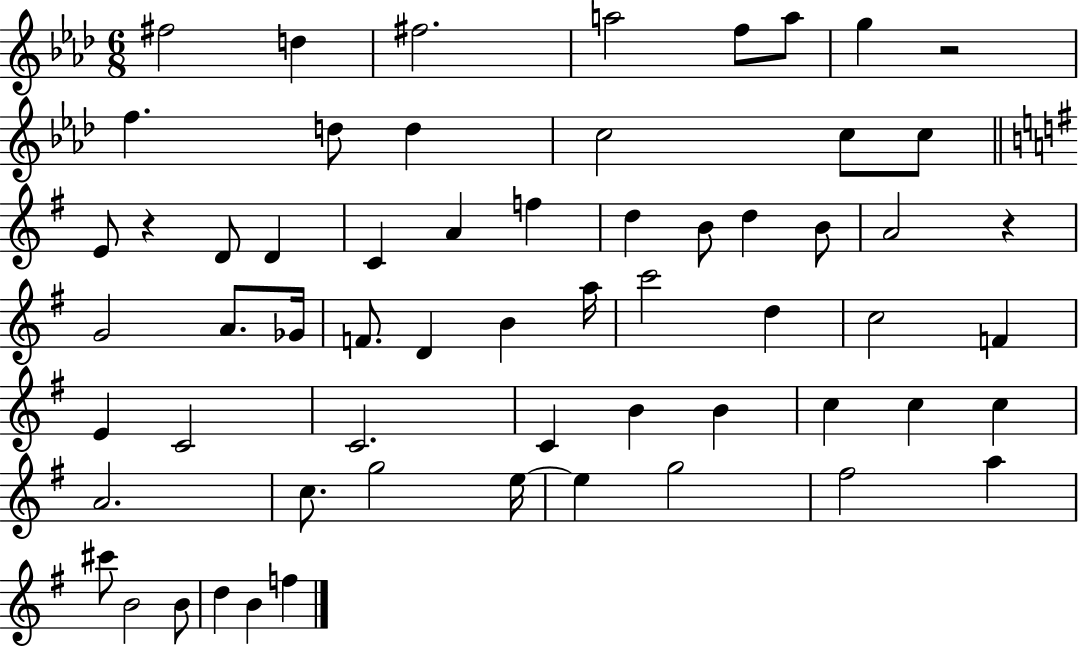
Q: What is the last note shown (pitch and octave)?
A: F5